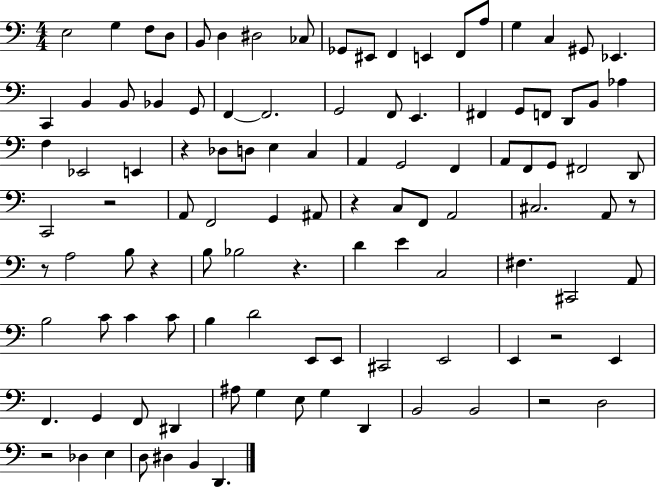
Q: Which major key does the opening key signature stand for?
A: C major